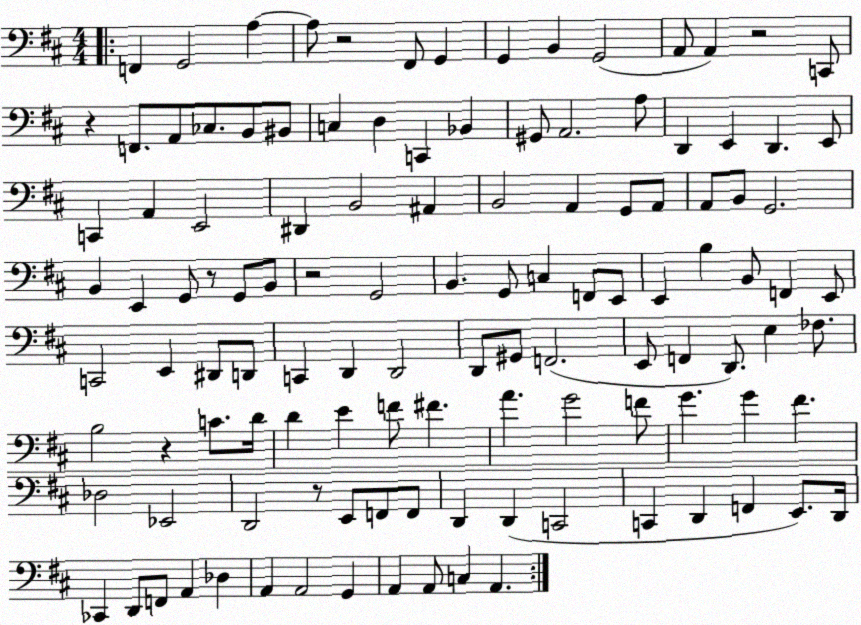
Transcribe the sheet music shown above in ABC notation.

X:1
T:
M:4/4
L:1/8
K:D clef=bass
|: =F,,2 G,,4 A,2- | A, z4 F,, G,,2 | G,,2 B,,2 (G,,4 | A,, A,,2) z4 =C,, |
z2 =F,,3/2 A,, _C,3/2 B,, ^B,, | =C,2 D,2 =C,,2 _B,,2 | ^G,, A,,6 A, | D,,2 E,,2 D,,3 E,, |
=C,,2 A,,2 E,,4 | ^D,,2 B,,4 ^A,,2 | B,,4 A,,2 G,, A,, | A,, B,, G,,6 |
B,,2 E,,2 G,, z G,, B,, | z4 G,,4 | B,,3 G,, =C,2 =F,, E,, | E,,2 B,2 B,, =F,,2 E,, |
=C,,4 E,,2 ^D,, =D,, | =C,,2 D,,2 D,,4 | D,, ^G,, (=F,,6 | E,, =F,,2 D,,3/2) E,2 _F,3/2 |
B,4 z2 =C3/2 D/2 | D2 E2 =F ^F3 | A3 G4 =F | G3 G2 F3 |
_D,4 _E,,4 | D,,4 z E,, =F,, =F,, | D,,2 (D,,2 =C,,4 | =C,,2 D,,2 =F,,2 E,,3/2) D,,/2 |
_C,,2 D,, =F,, A,,2 _D,2 | A,,2 A,,4 G,,2 | A,,2 A,, =C,2 A,,3 :|